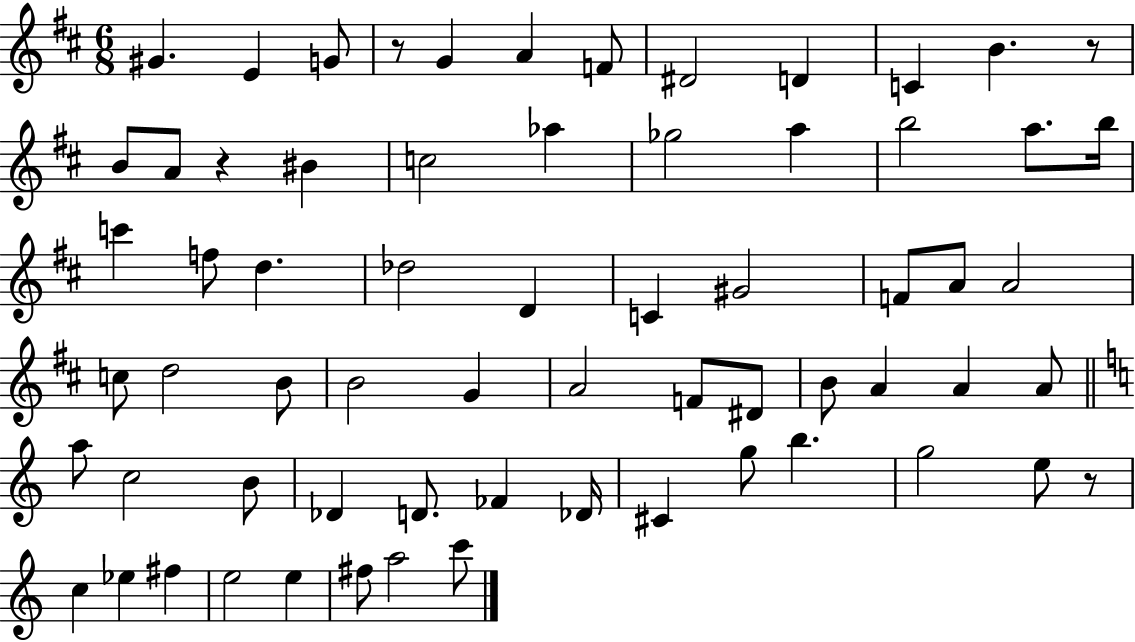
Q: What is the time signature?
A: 6/8